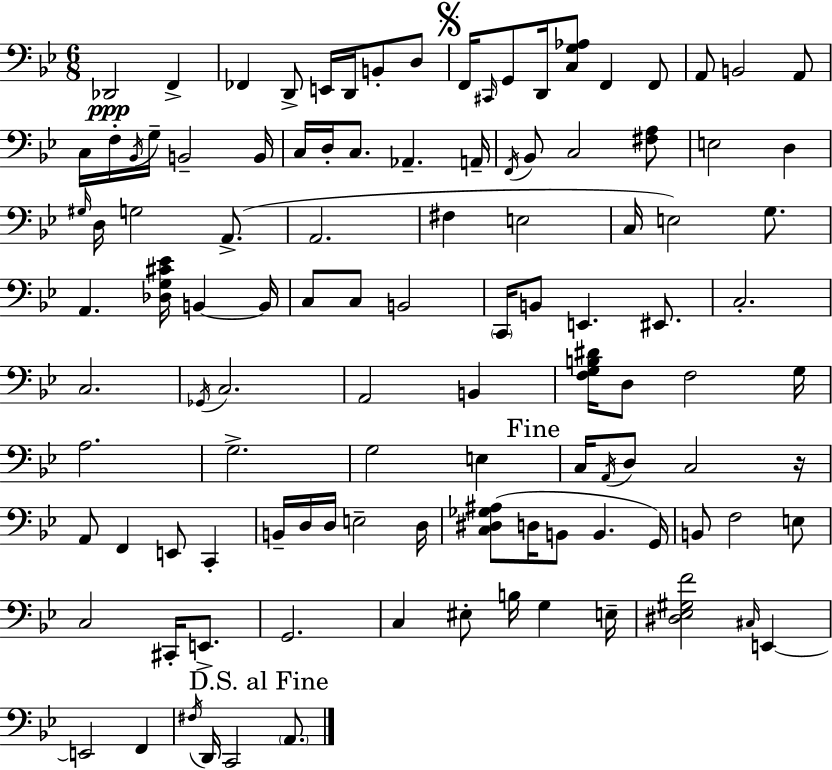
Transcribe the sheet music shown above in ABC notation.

X:1
T:
M:6/8
L:1/8
K:Gm clef=bass
!ppp!_D,,4 !accent!F,,2 | _F,,2 !accent!D,, =E,,/2 D,,/2 .=B,, D, !segno!| F,,/2 {^C,,/2} G,, D,,/2 [=C,G,_A,] F,,2 F,, | A,, =B,,4 A,, |
C,/2 .F,/2 {/B,,/2} !tenuto!G,/2 !tenuto!=B,,4 =B,,/2 | C,/2 .D,/2 C,3/2 !tenuto!_A,,3 !tenuto!=A,,/2 | {/F,,/2} B,, C,4 [^F,A,] | =E,4 D,2 |
{^G,/2} D,/2 =G,4 (!accent!A,,3/2 | A,,6 | ^F,2 =E,4 | C,/2 =E,4) G,3/2 |
A,,3 [_D,G,^CE]/2 =B,,2- =B,,/2 | C, C, =B,,4 | C,,/2 =B,, =E,,3 ^E,,3/2 | .C,6 |
C,6 | {/_G,,/2} C,6 | A,,4 =B,,2 | [F,G,=B,^D]/2 =D, F,4 G,/2 |
A,6 | !accent!G,6 | G,4 =E,2 "^Fine"| C,/2 {/A,,/2} D, C,4 z/2 |
A,, F,,2 =E,, .C,,2 | !tenuto!=B,,/2 D,/2 D,/2 !tenuto!=E,4 D,/2 | ([C,^D,_G,^A,] =D,/2 =B,, =B,,3 =G,,/2) | =B,, F,4 =E, |
C,4 .^C,,/2 !accent!=E,,3/2 | G,,6 | C,2 .^E, =B,/2 G,2 !tenuto!=E,/2 | [^D,E,^G,F]4 {^C,/2} =E,,2- |
=E,,4 F,,2 | {/^F,/2} D,,/2 C,,4 A,,3/2 "^D.S. al Fine"|]